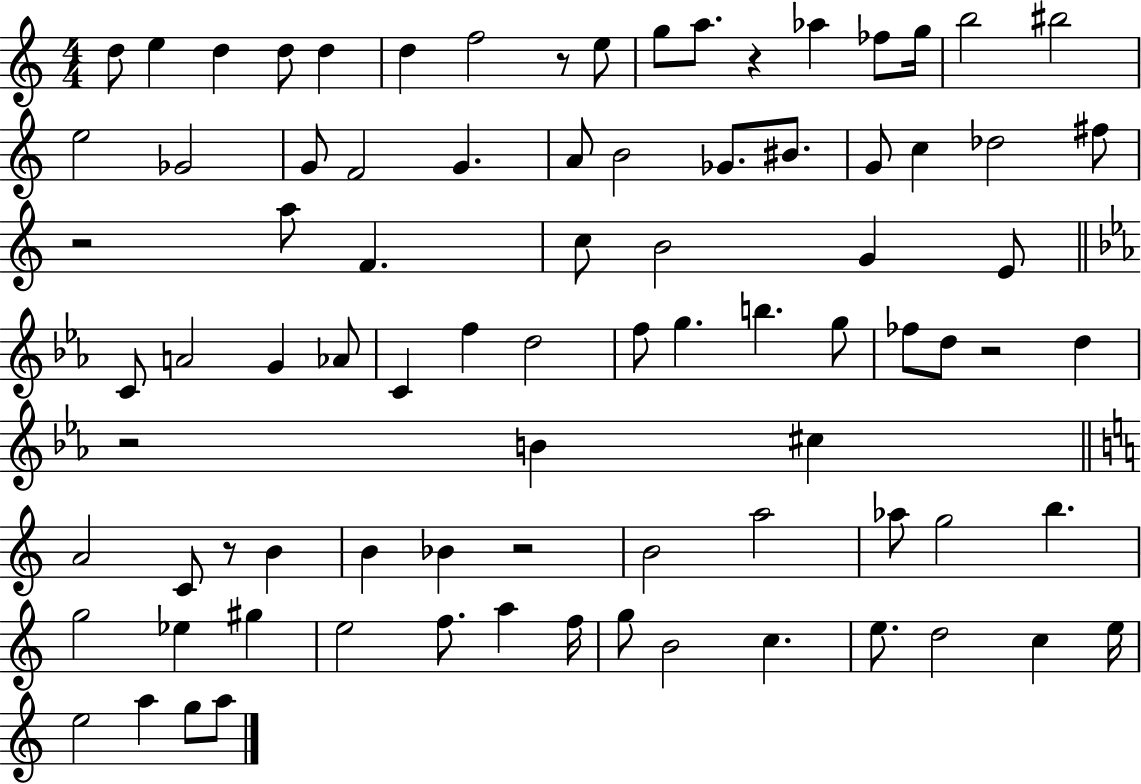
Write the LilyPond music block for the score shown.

{
  \clef treble
  \numericTimeSignature
  \time 4/4
  \key c \major
  d''8 e''4 d''4 d''8 d''4 | d''4 f''2 r8 e''8 | g''8 a''8. r4 aes''4 fes''8 g''16 | b''2 bis''2 | \break e''2 ges'2 | g'8 f'2 g'4. | a'8 b'2 ges'8. bis'8. | g'8 c''4 des''2 fis''8 | \break r2 a''8 f'4. | c''8 b'2 g'4 e'8 | \bar "||" \break \key c \minor c'8 a'2 g'4 aes'8 | c'4 f''4 d''2 | f''8 g''4. b''4. g''8 | fes''8 d''8 r2 d''4 | \break r2 b'4 cis''4 | \bar "||" \break \key a \minor a'2 c'8 r8 b'4 | b'4 bes'4 r2 | b'2 a''2 | aes''8 g''2 b''4. | \break g''2 ees''4 gis''4 | e''2 f''8. a''4 f''16 | g''8 b'2 c''4. | e''8. d''2 c''4 e''16 | \break e''2 a''4 g''8 a''8 | \bar "|."
}